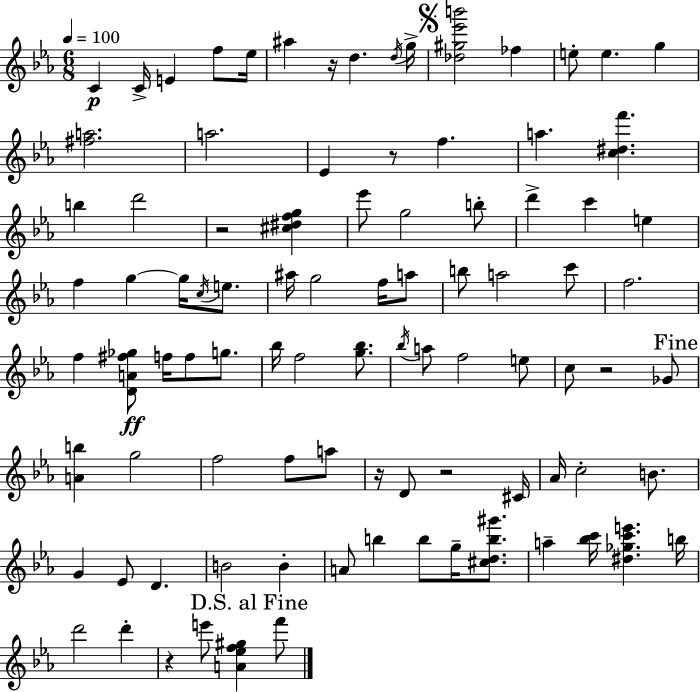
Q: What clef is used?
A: treble